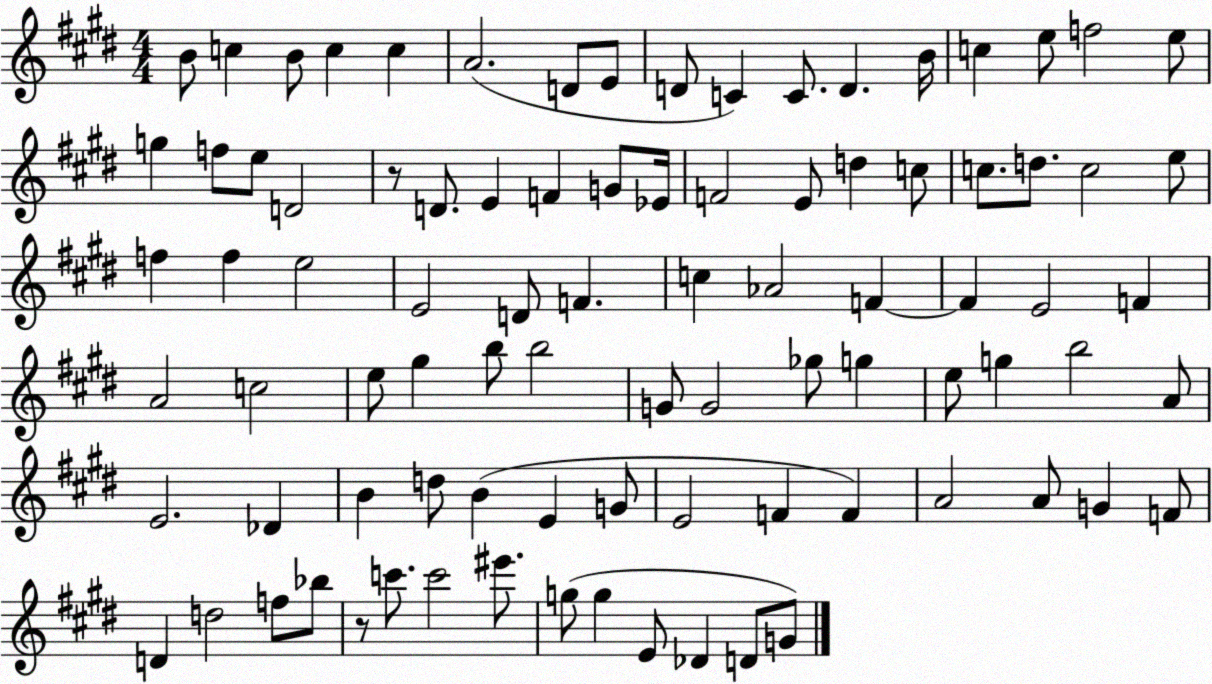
X:1
T:
M:4/4
L:1/8
K:E
B =c2 B =c2 =c2 | (A6 =D E | =D =C2) =C3/2 =D3 B/2 | =c2 e =f4 e |
=g2 =f e =D4 | z =D3/2 E2 =F2 =G _E/2 | =F4 E =d2 =c | =c3/2 =d3/2 =c4 e |
=f2 =f2 e4 | E4 =D =F3 | =c2 _A4 =F2- | =F2 E4 =F2 |
A4 =c4 | e g2 b b4 | =G =G4 _g =g2 | e =g2 b4 A |
E6 _D2 | B2 =d (B2 E2 =G | E4 =F2 =F2) | A4 A =G2 =F |
=D2 =d4 =f _b | z =c'3/2 =c'4 ^e'3/2 | (=g =g2 E _D2 =D =G) |]